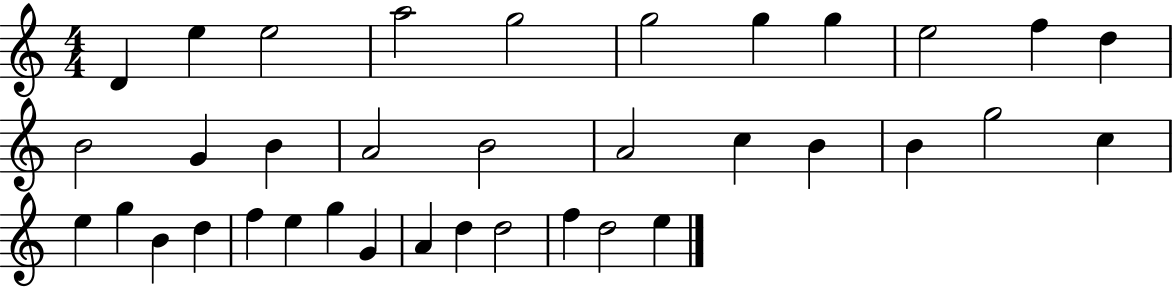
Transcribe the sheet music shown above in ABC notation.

X:1
T:
M:4/4
L:1/8
K:C
D2 e2 e4 | a4 g4 | g4 g2 g2 | e4 f2 d2 |
B4 G2 B2 | A4 B4 | A4 c2 B2 | B2 g4 c2 |
e2 g2 B2 d2 | f2 e2 g2 G2 | A2 d2 d4 | f2 d4 e2 |]